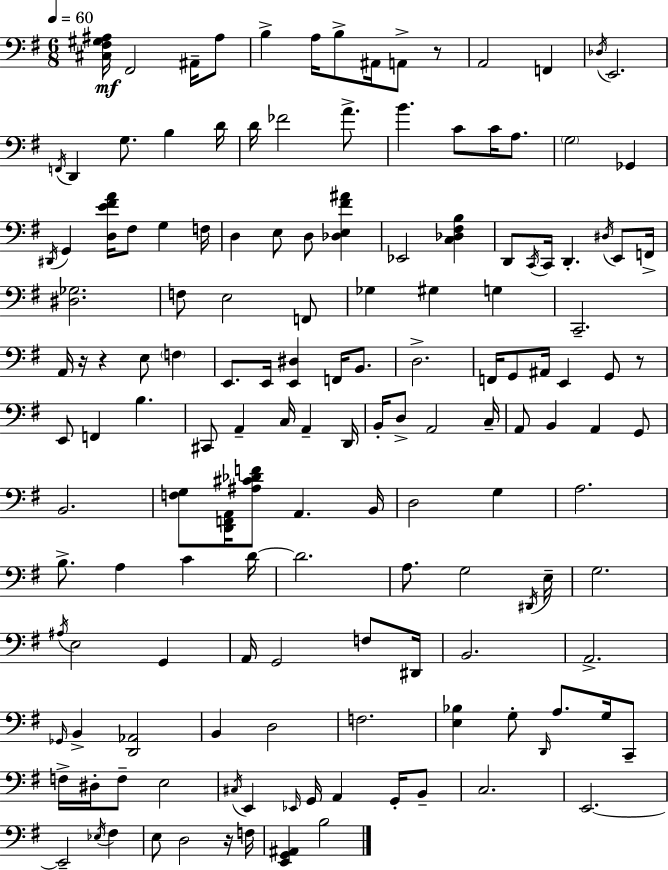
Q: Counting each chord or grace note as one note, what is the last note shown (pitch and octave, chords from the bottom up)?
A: B3